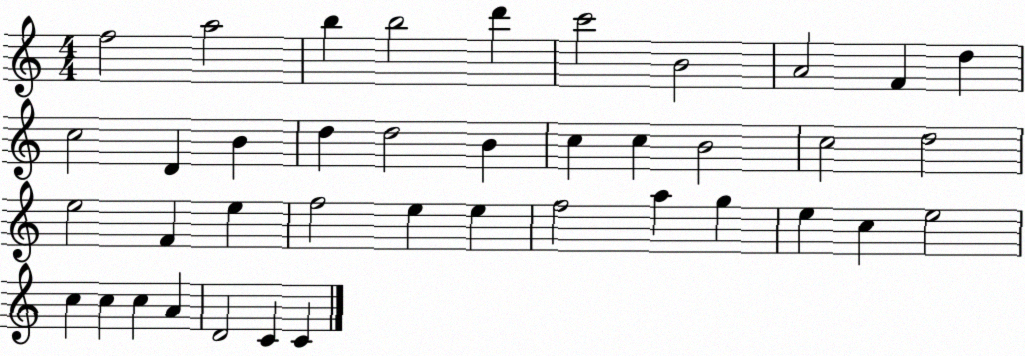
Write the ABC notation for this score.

X:1
T:
M:4/4
L:1/8
K:C
f4 a4 | b2 b4 d'2 | c'4 B4 | A4 F2 d2 |
c4 D2 B2 | d2 d4 B2 | c2 c2 B4 | c4 d4 |
e4 F2 e2 | f4 e2 e2 | f4 a2 g2 | e2 c2 e4 |
c2 c2 c2 A2 | D4 C2 C2 |]